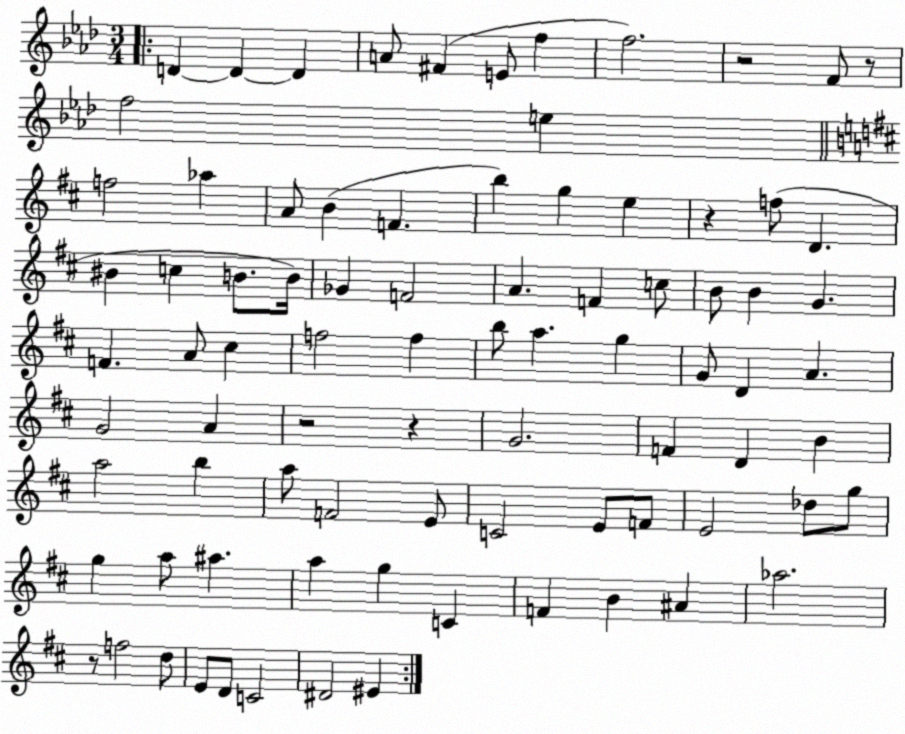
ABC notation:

X:1
T:
M:3/4
L:1/8
K:Ab
|: =D2- =D2- =D2 | =A (^F2 =E =f2 | f6) | z4 F z |
f4 =e2 ||
K:D
=f4 _a2 | A (B2 =F3 | b2) g2 e2 | z2 (=f D3 |
^B2 =c2 =B3/2 =B/2) | _G2 =F4 | A3 =F2 =c | B B2 G3 |
=F3 A c2 | =f4 =f2 | b a3 g2 | G D2 A3 |
G4 A2 | z4 z2 | G6 | =F2 D2 B2 |
a4 b2 | a =F4 E | =C4 E =F | E4 _d g |
g2 a ^a3 | a2 g2 =C2 | =F2 B2 ^A2 | _a6 |
z =f4 d | E D =C4 | ^D4 ^E2 :|